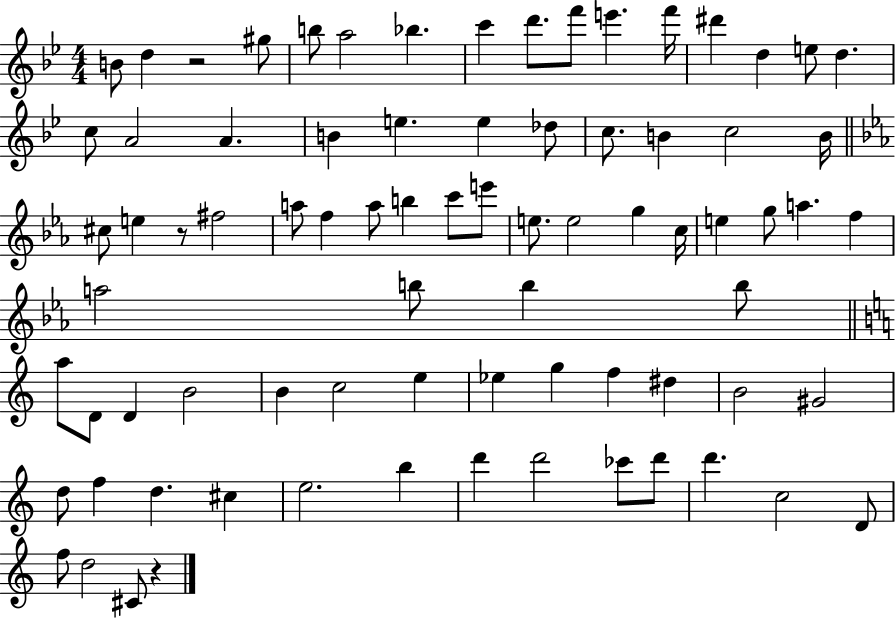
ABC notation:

X:1
T:
M:4/4
L:1/8
K:Bb
=B d2 z4 ^g | =b a4 _b3 | c'2 d'3/2 f' =e'3 f'/2 | ^d'2 =d2 =e =d3 |
c A4 A3 | =B2 =e3 =e2 _d | c3/2 =B2 c4 =B/2 ||
K:Eb
^c =e2 z ^f4 | =a f2 =a =b2 c' =e' | =e3/2 =e4 g2 c/2 | =e2 g =a3 f2 |
=a4 =b =b2 =b ||
K:C
a D D2 B4 | B2 c4 e2 | _e2 g2 f2 ^d2 | B4 ^G4 |
d f2 d3 ^c2 | e6 b2 | d'2 d'4 _c' d' | d'3 c4 D |
f d4 ^C z2 |]